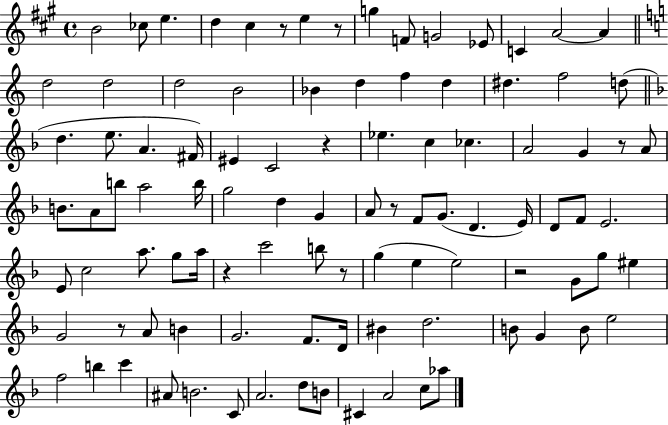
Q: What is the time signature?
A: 4/4